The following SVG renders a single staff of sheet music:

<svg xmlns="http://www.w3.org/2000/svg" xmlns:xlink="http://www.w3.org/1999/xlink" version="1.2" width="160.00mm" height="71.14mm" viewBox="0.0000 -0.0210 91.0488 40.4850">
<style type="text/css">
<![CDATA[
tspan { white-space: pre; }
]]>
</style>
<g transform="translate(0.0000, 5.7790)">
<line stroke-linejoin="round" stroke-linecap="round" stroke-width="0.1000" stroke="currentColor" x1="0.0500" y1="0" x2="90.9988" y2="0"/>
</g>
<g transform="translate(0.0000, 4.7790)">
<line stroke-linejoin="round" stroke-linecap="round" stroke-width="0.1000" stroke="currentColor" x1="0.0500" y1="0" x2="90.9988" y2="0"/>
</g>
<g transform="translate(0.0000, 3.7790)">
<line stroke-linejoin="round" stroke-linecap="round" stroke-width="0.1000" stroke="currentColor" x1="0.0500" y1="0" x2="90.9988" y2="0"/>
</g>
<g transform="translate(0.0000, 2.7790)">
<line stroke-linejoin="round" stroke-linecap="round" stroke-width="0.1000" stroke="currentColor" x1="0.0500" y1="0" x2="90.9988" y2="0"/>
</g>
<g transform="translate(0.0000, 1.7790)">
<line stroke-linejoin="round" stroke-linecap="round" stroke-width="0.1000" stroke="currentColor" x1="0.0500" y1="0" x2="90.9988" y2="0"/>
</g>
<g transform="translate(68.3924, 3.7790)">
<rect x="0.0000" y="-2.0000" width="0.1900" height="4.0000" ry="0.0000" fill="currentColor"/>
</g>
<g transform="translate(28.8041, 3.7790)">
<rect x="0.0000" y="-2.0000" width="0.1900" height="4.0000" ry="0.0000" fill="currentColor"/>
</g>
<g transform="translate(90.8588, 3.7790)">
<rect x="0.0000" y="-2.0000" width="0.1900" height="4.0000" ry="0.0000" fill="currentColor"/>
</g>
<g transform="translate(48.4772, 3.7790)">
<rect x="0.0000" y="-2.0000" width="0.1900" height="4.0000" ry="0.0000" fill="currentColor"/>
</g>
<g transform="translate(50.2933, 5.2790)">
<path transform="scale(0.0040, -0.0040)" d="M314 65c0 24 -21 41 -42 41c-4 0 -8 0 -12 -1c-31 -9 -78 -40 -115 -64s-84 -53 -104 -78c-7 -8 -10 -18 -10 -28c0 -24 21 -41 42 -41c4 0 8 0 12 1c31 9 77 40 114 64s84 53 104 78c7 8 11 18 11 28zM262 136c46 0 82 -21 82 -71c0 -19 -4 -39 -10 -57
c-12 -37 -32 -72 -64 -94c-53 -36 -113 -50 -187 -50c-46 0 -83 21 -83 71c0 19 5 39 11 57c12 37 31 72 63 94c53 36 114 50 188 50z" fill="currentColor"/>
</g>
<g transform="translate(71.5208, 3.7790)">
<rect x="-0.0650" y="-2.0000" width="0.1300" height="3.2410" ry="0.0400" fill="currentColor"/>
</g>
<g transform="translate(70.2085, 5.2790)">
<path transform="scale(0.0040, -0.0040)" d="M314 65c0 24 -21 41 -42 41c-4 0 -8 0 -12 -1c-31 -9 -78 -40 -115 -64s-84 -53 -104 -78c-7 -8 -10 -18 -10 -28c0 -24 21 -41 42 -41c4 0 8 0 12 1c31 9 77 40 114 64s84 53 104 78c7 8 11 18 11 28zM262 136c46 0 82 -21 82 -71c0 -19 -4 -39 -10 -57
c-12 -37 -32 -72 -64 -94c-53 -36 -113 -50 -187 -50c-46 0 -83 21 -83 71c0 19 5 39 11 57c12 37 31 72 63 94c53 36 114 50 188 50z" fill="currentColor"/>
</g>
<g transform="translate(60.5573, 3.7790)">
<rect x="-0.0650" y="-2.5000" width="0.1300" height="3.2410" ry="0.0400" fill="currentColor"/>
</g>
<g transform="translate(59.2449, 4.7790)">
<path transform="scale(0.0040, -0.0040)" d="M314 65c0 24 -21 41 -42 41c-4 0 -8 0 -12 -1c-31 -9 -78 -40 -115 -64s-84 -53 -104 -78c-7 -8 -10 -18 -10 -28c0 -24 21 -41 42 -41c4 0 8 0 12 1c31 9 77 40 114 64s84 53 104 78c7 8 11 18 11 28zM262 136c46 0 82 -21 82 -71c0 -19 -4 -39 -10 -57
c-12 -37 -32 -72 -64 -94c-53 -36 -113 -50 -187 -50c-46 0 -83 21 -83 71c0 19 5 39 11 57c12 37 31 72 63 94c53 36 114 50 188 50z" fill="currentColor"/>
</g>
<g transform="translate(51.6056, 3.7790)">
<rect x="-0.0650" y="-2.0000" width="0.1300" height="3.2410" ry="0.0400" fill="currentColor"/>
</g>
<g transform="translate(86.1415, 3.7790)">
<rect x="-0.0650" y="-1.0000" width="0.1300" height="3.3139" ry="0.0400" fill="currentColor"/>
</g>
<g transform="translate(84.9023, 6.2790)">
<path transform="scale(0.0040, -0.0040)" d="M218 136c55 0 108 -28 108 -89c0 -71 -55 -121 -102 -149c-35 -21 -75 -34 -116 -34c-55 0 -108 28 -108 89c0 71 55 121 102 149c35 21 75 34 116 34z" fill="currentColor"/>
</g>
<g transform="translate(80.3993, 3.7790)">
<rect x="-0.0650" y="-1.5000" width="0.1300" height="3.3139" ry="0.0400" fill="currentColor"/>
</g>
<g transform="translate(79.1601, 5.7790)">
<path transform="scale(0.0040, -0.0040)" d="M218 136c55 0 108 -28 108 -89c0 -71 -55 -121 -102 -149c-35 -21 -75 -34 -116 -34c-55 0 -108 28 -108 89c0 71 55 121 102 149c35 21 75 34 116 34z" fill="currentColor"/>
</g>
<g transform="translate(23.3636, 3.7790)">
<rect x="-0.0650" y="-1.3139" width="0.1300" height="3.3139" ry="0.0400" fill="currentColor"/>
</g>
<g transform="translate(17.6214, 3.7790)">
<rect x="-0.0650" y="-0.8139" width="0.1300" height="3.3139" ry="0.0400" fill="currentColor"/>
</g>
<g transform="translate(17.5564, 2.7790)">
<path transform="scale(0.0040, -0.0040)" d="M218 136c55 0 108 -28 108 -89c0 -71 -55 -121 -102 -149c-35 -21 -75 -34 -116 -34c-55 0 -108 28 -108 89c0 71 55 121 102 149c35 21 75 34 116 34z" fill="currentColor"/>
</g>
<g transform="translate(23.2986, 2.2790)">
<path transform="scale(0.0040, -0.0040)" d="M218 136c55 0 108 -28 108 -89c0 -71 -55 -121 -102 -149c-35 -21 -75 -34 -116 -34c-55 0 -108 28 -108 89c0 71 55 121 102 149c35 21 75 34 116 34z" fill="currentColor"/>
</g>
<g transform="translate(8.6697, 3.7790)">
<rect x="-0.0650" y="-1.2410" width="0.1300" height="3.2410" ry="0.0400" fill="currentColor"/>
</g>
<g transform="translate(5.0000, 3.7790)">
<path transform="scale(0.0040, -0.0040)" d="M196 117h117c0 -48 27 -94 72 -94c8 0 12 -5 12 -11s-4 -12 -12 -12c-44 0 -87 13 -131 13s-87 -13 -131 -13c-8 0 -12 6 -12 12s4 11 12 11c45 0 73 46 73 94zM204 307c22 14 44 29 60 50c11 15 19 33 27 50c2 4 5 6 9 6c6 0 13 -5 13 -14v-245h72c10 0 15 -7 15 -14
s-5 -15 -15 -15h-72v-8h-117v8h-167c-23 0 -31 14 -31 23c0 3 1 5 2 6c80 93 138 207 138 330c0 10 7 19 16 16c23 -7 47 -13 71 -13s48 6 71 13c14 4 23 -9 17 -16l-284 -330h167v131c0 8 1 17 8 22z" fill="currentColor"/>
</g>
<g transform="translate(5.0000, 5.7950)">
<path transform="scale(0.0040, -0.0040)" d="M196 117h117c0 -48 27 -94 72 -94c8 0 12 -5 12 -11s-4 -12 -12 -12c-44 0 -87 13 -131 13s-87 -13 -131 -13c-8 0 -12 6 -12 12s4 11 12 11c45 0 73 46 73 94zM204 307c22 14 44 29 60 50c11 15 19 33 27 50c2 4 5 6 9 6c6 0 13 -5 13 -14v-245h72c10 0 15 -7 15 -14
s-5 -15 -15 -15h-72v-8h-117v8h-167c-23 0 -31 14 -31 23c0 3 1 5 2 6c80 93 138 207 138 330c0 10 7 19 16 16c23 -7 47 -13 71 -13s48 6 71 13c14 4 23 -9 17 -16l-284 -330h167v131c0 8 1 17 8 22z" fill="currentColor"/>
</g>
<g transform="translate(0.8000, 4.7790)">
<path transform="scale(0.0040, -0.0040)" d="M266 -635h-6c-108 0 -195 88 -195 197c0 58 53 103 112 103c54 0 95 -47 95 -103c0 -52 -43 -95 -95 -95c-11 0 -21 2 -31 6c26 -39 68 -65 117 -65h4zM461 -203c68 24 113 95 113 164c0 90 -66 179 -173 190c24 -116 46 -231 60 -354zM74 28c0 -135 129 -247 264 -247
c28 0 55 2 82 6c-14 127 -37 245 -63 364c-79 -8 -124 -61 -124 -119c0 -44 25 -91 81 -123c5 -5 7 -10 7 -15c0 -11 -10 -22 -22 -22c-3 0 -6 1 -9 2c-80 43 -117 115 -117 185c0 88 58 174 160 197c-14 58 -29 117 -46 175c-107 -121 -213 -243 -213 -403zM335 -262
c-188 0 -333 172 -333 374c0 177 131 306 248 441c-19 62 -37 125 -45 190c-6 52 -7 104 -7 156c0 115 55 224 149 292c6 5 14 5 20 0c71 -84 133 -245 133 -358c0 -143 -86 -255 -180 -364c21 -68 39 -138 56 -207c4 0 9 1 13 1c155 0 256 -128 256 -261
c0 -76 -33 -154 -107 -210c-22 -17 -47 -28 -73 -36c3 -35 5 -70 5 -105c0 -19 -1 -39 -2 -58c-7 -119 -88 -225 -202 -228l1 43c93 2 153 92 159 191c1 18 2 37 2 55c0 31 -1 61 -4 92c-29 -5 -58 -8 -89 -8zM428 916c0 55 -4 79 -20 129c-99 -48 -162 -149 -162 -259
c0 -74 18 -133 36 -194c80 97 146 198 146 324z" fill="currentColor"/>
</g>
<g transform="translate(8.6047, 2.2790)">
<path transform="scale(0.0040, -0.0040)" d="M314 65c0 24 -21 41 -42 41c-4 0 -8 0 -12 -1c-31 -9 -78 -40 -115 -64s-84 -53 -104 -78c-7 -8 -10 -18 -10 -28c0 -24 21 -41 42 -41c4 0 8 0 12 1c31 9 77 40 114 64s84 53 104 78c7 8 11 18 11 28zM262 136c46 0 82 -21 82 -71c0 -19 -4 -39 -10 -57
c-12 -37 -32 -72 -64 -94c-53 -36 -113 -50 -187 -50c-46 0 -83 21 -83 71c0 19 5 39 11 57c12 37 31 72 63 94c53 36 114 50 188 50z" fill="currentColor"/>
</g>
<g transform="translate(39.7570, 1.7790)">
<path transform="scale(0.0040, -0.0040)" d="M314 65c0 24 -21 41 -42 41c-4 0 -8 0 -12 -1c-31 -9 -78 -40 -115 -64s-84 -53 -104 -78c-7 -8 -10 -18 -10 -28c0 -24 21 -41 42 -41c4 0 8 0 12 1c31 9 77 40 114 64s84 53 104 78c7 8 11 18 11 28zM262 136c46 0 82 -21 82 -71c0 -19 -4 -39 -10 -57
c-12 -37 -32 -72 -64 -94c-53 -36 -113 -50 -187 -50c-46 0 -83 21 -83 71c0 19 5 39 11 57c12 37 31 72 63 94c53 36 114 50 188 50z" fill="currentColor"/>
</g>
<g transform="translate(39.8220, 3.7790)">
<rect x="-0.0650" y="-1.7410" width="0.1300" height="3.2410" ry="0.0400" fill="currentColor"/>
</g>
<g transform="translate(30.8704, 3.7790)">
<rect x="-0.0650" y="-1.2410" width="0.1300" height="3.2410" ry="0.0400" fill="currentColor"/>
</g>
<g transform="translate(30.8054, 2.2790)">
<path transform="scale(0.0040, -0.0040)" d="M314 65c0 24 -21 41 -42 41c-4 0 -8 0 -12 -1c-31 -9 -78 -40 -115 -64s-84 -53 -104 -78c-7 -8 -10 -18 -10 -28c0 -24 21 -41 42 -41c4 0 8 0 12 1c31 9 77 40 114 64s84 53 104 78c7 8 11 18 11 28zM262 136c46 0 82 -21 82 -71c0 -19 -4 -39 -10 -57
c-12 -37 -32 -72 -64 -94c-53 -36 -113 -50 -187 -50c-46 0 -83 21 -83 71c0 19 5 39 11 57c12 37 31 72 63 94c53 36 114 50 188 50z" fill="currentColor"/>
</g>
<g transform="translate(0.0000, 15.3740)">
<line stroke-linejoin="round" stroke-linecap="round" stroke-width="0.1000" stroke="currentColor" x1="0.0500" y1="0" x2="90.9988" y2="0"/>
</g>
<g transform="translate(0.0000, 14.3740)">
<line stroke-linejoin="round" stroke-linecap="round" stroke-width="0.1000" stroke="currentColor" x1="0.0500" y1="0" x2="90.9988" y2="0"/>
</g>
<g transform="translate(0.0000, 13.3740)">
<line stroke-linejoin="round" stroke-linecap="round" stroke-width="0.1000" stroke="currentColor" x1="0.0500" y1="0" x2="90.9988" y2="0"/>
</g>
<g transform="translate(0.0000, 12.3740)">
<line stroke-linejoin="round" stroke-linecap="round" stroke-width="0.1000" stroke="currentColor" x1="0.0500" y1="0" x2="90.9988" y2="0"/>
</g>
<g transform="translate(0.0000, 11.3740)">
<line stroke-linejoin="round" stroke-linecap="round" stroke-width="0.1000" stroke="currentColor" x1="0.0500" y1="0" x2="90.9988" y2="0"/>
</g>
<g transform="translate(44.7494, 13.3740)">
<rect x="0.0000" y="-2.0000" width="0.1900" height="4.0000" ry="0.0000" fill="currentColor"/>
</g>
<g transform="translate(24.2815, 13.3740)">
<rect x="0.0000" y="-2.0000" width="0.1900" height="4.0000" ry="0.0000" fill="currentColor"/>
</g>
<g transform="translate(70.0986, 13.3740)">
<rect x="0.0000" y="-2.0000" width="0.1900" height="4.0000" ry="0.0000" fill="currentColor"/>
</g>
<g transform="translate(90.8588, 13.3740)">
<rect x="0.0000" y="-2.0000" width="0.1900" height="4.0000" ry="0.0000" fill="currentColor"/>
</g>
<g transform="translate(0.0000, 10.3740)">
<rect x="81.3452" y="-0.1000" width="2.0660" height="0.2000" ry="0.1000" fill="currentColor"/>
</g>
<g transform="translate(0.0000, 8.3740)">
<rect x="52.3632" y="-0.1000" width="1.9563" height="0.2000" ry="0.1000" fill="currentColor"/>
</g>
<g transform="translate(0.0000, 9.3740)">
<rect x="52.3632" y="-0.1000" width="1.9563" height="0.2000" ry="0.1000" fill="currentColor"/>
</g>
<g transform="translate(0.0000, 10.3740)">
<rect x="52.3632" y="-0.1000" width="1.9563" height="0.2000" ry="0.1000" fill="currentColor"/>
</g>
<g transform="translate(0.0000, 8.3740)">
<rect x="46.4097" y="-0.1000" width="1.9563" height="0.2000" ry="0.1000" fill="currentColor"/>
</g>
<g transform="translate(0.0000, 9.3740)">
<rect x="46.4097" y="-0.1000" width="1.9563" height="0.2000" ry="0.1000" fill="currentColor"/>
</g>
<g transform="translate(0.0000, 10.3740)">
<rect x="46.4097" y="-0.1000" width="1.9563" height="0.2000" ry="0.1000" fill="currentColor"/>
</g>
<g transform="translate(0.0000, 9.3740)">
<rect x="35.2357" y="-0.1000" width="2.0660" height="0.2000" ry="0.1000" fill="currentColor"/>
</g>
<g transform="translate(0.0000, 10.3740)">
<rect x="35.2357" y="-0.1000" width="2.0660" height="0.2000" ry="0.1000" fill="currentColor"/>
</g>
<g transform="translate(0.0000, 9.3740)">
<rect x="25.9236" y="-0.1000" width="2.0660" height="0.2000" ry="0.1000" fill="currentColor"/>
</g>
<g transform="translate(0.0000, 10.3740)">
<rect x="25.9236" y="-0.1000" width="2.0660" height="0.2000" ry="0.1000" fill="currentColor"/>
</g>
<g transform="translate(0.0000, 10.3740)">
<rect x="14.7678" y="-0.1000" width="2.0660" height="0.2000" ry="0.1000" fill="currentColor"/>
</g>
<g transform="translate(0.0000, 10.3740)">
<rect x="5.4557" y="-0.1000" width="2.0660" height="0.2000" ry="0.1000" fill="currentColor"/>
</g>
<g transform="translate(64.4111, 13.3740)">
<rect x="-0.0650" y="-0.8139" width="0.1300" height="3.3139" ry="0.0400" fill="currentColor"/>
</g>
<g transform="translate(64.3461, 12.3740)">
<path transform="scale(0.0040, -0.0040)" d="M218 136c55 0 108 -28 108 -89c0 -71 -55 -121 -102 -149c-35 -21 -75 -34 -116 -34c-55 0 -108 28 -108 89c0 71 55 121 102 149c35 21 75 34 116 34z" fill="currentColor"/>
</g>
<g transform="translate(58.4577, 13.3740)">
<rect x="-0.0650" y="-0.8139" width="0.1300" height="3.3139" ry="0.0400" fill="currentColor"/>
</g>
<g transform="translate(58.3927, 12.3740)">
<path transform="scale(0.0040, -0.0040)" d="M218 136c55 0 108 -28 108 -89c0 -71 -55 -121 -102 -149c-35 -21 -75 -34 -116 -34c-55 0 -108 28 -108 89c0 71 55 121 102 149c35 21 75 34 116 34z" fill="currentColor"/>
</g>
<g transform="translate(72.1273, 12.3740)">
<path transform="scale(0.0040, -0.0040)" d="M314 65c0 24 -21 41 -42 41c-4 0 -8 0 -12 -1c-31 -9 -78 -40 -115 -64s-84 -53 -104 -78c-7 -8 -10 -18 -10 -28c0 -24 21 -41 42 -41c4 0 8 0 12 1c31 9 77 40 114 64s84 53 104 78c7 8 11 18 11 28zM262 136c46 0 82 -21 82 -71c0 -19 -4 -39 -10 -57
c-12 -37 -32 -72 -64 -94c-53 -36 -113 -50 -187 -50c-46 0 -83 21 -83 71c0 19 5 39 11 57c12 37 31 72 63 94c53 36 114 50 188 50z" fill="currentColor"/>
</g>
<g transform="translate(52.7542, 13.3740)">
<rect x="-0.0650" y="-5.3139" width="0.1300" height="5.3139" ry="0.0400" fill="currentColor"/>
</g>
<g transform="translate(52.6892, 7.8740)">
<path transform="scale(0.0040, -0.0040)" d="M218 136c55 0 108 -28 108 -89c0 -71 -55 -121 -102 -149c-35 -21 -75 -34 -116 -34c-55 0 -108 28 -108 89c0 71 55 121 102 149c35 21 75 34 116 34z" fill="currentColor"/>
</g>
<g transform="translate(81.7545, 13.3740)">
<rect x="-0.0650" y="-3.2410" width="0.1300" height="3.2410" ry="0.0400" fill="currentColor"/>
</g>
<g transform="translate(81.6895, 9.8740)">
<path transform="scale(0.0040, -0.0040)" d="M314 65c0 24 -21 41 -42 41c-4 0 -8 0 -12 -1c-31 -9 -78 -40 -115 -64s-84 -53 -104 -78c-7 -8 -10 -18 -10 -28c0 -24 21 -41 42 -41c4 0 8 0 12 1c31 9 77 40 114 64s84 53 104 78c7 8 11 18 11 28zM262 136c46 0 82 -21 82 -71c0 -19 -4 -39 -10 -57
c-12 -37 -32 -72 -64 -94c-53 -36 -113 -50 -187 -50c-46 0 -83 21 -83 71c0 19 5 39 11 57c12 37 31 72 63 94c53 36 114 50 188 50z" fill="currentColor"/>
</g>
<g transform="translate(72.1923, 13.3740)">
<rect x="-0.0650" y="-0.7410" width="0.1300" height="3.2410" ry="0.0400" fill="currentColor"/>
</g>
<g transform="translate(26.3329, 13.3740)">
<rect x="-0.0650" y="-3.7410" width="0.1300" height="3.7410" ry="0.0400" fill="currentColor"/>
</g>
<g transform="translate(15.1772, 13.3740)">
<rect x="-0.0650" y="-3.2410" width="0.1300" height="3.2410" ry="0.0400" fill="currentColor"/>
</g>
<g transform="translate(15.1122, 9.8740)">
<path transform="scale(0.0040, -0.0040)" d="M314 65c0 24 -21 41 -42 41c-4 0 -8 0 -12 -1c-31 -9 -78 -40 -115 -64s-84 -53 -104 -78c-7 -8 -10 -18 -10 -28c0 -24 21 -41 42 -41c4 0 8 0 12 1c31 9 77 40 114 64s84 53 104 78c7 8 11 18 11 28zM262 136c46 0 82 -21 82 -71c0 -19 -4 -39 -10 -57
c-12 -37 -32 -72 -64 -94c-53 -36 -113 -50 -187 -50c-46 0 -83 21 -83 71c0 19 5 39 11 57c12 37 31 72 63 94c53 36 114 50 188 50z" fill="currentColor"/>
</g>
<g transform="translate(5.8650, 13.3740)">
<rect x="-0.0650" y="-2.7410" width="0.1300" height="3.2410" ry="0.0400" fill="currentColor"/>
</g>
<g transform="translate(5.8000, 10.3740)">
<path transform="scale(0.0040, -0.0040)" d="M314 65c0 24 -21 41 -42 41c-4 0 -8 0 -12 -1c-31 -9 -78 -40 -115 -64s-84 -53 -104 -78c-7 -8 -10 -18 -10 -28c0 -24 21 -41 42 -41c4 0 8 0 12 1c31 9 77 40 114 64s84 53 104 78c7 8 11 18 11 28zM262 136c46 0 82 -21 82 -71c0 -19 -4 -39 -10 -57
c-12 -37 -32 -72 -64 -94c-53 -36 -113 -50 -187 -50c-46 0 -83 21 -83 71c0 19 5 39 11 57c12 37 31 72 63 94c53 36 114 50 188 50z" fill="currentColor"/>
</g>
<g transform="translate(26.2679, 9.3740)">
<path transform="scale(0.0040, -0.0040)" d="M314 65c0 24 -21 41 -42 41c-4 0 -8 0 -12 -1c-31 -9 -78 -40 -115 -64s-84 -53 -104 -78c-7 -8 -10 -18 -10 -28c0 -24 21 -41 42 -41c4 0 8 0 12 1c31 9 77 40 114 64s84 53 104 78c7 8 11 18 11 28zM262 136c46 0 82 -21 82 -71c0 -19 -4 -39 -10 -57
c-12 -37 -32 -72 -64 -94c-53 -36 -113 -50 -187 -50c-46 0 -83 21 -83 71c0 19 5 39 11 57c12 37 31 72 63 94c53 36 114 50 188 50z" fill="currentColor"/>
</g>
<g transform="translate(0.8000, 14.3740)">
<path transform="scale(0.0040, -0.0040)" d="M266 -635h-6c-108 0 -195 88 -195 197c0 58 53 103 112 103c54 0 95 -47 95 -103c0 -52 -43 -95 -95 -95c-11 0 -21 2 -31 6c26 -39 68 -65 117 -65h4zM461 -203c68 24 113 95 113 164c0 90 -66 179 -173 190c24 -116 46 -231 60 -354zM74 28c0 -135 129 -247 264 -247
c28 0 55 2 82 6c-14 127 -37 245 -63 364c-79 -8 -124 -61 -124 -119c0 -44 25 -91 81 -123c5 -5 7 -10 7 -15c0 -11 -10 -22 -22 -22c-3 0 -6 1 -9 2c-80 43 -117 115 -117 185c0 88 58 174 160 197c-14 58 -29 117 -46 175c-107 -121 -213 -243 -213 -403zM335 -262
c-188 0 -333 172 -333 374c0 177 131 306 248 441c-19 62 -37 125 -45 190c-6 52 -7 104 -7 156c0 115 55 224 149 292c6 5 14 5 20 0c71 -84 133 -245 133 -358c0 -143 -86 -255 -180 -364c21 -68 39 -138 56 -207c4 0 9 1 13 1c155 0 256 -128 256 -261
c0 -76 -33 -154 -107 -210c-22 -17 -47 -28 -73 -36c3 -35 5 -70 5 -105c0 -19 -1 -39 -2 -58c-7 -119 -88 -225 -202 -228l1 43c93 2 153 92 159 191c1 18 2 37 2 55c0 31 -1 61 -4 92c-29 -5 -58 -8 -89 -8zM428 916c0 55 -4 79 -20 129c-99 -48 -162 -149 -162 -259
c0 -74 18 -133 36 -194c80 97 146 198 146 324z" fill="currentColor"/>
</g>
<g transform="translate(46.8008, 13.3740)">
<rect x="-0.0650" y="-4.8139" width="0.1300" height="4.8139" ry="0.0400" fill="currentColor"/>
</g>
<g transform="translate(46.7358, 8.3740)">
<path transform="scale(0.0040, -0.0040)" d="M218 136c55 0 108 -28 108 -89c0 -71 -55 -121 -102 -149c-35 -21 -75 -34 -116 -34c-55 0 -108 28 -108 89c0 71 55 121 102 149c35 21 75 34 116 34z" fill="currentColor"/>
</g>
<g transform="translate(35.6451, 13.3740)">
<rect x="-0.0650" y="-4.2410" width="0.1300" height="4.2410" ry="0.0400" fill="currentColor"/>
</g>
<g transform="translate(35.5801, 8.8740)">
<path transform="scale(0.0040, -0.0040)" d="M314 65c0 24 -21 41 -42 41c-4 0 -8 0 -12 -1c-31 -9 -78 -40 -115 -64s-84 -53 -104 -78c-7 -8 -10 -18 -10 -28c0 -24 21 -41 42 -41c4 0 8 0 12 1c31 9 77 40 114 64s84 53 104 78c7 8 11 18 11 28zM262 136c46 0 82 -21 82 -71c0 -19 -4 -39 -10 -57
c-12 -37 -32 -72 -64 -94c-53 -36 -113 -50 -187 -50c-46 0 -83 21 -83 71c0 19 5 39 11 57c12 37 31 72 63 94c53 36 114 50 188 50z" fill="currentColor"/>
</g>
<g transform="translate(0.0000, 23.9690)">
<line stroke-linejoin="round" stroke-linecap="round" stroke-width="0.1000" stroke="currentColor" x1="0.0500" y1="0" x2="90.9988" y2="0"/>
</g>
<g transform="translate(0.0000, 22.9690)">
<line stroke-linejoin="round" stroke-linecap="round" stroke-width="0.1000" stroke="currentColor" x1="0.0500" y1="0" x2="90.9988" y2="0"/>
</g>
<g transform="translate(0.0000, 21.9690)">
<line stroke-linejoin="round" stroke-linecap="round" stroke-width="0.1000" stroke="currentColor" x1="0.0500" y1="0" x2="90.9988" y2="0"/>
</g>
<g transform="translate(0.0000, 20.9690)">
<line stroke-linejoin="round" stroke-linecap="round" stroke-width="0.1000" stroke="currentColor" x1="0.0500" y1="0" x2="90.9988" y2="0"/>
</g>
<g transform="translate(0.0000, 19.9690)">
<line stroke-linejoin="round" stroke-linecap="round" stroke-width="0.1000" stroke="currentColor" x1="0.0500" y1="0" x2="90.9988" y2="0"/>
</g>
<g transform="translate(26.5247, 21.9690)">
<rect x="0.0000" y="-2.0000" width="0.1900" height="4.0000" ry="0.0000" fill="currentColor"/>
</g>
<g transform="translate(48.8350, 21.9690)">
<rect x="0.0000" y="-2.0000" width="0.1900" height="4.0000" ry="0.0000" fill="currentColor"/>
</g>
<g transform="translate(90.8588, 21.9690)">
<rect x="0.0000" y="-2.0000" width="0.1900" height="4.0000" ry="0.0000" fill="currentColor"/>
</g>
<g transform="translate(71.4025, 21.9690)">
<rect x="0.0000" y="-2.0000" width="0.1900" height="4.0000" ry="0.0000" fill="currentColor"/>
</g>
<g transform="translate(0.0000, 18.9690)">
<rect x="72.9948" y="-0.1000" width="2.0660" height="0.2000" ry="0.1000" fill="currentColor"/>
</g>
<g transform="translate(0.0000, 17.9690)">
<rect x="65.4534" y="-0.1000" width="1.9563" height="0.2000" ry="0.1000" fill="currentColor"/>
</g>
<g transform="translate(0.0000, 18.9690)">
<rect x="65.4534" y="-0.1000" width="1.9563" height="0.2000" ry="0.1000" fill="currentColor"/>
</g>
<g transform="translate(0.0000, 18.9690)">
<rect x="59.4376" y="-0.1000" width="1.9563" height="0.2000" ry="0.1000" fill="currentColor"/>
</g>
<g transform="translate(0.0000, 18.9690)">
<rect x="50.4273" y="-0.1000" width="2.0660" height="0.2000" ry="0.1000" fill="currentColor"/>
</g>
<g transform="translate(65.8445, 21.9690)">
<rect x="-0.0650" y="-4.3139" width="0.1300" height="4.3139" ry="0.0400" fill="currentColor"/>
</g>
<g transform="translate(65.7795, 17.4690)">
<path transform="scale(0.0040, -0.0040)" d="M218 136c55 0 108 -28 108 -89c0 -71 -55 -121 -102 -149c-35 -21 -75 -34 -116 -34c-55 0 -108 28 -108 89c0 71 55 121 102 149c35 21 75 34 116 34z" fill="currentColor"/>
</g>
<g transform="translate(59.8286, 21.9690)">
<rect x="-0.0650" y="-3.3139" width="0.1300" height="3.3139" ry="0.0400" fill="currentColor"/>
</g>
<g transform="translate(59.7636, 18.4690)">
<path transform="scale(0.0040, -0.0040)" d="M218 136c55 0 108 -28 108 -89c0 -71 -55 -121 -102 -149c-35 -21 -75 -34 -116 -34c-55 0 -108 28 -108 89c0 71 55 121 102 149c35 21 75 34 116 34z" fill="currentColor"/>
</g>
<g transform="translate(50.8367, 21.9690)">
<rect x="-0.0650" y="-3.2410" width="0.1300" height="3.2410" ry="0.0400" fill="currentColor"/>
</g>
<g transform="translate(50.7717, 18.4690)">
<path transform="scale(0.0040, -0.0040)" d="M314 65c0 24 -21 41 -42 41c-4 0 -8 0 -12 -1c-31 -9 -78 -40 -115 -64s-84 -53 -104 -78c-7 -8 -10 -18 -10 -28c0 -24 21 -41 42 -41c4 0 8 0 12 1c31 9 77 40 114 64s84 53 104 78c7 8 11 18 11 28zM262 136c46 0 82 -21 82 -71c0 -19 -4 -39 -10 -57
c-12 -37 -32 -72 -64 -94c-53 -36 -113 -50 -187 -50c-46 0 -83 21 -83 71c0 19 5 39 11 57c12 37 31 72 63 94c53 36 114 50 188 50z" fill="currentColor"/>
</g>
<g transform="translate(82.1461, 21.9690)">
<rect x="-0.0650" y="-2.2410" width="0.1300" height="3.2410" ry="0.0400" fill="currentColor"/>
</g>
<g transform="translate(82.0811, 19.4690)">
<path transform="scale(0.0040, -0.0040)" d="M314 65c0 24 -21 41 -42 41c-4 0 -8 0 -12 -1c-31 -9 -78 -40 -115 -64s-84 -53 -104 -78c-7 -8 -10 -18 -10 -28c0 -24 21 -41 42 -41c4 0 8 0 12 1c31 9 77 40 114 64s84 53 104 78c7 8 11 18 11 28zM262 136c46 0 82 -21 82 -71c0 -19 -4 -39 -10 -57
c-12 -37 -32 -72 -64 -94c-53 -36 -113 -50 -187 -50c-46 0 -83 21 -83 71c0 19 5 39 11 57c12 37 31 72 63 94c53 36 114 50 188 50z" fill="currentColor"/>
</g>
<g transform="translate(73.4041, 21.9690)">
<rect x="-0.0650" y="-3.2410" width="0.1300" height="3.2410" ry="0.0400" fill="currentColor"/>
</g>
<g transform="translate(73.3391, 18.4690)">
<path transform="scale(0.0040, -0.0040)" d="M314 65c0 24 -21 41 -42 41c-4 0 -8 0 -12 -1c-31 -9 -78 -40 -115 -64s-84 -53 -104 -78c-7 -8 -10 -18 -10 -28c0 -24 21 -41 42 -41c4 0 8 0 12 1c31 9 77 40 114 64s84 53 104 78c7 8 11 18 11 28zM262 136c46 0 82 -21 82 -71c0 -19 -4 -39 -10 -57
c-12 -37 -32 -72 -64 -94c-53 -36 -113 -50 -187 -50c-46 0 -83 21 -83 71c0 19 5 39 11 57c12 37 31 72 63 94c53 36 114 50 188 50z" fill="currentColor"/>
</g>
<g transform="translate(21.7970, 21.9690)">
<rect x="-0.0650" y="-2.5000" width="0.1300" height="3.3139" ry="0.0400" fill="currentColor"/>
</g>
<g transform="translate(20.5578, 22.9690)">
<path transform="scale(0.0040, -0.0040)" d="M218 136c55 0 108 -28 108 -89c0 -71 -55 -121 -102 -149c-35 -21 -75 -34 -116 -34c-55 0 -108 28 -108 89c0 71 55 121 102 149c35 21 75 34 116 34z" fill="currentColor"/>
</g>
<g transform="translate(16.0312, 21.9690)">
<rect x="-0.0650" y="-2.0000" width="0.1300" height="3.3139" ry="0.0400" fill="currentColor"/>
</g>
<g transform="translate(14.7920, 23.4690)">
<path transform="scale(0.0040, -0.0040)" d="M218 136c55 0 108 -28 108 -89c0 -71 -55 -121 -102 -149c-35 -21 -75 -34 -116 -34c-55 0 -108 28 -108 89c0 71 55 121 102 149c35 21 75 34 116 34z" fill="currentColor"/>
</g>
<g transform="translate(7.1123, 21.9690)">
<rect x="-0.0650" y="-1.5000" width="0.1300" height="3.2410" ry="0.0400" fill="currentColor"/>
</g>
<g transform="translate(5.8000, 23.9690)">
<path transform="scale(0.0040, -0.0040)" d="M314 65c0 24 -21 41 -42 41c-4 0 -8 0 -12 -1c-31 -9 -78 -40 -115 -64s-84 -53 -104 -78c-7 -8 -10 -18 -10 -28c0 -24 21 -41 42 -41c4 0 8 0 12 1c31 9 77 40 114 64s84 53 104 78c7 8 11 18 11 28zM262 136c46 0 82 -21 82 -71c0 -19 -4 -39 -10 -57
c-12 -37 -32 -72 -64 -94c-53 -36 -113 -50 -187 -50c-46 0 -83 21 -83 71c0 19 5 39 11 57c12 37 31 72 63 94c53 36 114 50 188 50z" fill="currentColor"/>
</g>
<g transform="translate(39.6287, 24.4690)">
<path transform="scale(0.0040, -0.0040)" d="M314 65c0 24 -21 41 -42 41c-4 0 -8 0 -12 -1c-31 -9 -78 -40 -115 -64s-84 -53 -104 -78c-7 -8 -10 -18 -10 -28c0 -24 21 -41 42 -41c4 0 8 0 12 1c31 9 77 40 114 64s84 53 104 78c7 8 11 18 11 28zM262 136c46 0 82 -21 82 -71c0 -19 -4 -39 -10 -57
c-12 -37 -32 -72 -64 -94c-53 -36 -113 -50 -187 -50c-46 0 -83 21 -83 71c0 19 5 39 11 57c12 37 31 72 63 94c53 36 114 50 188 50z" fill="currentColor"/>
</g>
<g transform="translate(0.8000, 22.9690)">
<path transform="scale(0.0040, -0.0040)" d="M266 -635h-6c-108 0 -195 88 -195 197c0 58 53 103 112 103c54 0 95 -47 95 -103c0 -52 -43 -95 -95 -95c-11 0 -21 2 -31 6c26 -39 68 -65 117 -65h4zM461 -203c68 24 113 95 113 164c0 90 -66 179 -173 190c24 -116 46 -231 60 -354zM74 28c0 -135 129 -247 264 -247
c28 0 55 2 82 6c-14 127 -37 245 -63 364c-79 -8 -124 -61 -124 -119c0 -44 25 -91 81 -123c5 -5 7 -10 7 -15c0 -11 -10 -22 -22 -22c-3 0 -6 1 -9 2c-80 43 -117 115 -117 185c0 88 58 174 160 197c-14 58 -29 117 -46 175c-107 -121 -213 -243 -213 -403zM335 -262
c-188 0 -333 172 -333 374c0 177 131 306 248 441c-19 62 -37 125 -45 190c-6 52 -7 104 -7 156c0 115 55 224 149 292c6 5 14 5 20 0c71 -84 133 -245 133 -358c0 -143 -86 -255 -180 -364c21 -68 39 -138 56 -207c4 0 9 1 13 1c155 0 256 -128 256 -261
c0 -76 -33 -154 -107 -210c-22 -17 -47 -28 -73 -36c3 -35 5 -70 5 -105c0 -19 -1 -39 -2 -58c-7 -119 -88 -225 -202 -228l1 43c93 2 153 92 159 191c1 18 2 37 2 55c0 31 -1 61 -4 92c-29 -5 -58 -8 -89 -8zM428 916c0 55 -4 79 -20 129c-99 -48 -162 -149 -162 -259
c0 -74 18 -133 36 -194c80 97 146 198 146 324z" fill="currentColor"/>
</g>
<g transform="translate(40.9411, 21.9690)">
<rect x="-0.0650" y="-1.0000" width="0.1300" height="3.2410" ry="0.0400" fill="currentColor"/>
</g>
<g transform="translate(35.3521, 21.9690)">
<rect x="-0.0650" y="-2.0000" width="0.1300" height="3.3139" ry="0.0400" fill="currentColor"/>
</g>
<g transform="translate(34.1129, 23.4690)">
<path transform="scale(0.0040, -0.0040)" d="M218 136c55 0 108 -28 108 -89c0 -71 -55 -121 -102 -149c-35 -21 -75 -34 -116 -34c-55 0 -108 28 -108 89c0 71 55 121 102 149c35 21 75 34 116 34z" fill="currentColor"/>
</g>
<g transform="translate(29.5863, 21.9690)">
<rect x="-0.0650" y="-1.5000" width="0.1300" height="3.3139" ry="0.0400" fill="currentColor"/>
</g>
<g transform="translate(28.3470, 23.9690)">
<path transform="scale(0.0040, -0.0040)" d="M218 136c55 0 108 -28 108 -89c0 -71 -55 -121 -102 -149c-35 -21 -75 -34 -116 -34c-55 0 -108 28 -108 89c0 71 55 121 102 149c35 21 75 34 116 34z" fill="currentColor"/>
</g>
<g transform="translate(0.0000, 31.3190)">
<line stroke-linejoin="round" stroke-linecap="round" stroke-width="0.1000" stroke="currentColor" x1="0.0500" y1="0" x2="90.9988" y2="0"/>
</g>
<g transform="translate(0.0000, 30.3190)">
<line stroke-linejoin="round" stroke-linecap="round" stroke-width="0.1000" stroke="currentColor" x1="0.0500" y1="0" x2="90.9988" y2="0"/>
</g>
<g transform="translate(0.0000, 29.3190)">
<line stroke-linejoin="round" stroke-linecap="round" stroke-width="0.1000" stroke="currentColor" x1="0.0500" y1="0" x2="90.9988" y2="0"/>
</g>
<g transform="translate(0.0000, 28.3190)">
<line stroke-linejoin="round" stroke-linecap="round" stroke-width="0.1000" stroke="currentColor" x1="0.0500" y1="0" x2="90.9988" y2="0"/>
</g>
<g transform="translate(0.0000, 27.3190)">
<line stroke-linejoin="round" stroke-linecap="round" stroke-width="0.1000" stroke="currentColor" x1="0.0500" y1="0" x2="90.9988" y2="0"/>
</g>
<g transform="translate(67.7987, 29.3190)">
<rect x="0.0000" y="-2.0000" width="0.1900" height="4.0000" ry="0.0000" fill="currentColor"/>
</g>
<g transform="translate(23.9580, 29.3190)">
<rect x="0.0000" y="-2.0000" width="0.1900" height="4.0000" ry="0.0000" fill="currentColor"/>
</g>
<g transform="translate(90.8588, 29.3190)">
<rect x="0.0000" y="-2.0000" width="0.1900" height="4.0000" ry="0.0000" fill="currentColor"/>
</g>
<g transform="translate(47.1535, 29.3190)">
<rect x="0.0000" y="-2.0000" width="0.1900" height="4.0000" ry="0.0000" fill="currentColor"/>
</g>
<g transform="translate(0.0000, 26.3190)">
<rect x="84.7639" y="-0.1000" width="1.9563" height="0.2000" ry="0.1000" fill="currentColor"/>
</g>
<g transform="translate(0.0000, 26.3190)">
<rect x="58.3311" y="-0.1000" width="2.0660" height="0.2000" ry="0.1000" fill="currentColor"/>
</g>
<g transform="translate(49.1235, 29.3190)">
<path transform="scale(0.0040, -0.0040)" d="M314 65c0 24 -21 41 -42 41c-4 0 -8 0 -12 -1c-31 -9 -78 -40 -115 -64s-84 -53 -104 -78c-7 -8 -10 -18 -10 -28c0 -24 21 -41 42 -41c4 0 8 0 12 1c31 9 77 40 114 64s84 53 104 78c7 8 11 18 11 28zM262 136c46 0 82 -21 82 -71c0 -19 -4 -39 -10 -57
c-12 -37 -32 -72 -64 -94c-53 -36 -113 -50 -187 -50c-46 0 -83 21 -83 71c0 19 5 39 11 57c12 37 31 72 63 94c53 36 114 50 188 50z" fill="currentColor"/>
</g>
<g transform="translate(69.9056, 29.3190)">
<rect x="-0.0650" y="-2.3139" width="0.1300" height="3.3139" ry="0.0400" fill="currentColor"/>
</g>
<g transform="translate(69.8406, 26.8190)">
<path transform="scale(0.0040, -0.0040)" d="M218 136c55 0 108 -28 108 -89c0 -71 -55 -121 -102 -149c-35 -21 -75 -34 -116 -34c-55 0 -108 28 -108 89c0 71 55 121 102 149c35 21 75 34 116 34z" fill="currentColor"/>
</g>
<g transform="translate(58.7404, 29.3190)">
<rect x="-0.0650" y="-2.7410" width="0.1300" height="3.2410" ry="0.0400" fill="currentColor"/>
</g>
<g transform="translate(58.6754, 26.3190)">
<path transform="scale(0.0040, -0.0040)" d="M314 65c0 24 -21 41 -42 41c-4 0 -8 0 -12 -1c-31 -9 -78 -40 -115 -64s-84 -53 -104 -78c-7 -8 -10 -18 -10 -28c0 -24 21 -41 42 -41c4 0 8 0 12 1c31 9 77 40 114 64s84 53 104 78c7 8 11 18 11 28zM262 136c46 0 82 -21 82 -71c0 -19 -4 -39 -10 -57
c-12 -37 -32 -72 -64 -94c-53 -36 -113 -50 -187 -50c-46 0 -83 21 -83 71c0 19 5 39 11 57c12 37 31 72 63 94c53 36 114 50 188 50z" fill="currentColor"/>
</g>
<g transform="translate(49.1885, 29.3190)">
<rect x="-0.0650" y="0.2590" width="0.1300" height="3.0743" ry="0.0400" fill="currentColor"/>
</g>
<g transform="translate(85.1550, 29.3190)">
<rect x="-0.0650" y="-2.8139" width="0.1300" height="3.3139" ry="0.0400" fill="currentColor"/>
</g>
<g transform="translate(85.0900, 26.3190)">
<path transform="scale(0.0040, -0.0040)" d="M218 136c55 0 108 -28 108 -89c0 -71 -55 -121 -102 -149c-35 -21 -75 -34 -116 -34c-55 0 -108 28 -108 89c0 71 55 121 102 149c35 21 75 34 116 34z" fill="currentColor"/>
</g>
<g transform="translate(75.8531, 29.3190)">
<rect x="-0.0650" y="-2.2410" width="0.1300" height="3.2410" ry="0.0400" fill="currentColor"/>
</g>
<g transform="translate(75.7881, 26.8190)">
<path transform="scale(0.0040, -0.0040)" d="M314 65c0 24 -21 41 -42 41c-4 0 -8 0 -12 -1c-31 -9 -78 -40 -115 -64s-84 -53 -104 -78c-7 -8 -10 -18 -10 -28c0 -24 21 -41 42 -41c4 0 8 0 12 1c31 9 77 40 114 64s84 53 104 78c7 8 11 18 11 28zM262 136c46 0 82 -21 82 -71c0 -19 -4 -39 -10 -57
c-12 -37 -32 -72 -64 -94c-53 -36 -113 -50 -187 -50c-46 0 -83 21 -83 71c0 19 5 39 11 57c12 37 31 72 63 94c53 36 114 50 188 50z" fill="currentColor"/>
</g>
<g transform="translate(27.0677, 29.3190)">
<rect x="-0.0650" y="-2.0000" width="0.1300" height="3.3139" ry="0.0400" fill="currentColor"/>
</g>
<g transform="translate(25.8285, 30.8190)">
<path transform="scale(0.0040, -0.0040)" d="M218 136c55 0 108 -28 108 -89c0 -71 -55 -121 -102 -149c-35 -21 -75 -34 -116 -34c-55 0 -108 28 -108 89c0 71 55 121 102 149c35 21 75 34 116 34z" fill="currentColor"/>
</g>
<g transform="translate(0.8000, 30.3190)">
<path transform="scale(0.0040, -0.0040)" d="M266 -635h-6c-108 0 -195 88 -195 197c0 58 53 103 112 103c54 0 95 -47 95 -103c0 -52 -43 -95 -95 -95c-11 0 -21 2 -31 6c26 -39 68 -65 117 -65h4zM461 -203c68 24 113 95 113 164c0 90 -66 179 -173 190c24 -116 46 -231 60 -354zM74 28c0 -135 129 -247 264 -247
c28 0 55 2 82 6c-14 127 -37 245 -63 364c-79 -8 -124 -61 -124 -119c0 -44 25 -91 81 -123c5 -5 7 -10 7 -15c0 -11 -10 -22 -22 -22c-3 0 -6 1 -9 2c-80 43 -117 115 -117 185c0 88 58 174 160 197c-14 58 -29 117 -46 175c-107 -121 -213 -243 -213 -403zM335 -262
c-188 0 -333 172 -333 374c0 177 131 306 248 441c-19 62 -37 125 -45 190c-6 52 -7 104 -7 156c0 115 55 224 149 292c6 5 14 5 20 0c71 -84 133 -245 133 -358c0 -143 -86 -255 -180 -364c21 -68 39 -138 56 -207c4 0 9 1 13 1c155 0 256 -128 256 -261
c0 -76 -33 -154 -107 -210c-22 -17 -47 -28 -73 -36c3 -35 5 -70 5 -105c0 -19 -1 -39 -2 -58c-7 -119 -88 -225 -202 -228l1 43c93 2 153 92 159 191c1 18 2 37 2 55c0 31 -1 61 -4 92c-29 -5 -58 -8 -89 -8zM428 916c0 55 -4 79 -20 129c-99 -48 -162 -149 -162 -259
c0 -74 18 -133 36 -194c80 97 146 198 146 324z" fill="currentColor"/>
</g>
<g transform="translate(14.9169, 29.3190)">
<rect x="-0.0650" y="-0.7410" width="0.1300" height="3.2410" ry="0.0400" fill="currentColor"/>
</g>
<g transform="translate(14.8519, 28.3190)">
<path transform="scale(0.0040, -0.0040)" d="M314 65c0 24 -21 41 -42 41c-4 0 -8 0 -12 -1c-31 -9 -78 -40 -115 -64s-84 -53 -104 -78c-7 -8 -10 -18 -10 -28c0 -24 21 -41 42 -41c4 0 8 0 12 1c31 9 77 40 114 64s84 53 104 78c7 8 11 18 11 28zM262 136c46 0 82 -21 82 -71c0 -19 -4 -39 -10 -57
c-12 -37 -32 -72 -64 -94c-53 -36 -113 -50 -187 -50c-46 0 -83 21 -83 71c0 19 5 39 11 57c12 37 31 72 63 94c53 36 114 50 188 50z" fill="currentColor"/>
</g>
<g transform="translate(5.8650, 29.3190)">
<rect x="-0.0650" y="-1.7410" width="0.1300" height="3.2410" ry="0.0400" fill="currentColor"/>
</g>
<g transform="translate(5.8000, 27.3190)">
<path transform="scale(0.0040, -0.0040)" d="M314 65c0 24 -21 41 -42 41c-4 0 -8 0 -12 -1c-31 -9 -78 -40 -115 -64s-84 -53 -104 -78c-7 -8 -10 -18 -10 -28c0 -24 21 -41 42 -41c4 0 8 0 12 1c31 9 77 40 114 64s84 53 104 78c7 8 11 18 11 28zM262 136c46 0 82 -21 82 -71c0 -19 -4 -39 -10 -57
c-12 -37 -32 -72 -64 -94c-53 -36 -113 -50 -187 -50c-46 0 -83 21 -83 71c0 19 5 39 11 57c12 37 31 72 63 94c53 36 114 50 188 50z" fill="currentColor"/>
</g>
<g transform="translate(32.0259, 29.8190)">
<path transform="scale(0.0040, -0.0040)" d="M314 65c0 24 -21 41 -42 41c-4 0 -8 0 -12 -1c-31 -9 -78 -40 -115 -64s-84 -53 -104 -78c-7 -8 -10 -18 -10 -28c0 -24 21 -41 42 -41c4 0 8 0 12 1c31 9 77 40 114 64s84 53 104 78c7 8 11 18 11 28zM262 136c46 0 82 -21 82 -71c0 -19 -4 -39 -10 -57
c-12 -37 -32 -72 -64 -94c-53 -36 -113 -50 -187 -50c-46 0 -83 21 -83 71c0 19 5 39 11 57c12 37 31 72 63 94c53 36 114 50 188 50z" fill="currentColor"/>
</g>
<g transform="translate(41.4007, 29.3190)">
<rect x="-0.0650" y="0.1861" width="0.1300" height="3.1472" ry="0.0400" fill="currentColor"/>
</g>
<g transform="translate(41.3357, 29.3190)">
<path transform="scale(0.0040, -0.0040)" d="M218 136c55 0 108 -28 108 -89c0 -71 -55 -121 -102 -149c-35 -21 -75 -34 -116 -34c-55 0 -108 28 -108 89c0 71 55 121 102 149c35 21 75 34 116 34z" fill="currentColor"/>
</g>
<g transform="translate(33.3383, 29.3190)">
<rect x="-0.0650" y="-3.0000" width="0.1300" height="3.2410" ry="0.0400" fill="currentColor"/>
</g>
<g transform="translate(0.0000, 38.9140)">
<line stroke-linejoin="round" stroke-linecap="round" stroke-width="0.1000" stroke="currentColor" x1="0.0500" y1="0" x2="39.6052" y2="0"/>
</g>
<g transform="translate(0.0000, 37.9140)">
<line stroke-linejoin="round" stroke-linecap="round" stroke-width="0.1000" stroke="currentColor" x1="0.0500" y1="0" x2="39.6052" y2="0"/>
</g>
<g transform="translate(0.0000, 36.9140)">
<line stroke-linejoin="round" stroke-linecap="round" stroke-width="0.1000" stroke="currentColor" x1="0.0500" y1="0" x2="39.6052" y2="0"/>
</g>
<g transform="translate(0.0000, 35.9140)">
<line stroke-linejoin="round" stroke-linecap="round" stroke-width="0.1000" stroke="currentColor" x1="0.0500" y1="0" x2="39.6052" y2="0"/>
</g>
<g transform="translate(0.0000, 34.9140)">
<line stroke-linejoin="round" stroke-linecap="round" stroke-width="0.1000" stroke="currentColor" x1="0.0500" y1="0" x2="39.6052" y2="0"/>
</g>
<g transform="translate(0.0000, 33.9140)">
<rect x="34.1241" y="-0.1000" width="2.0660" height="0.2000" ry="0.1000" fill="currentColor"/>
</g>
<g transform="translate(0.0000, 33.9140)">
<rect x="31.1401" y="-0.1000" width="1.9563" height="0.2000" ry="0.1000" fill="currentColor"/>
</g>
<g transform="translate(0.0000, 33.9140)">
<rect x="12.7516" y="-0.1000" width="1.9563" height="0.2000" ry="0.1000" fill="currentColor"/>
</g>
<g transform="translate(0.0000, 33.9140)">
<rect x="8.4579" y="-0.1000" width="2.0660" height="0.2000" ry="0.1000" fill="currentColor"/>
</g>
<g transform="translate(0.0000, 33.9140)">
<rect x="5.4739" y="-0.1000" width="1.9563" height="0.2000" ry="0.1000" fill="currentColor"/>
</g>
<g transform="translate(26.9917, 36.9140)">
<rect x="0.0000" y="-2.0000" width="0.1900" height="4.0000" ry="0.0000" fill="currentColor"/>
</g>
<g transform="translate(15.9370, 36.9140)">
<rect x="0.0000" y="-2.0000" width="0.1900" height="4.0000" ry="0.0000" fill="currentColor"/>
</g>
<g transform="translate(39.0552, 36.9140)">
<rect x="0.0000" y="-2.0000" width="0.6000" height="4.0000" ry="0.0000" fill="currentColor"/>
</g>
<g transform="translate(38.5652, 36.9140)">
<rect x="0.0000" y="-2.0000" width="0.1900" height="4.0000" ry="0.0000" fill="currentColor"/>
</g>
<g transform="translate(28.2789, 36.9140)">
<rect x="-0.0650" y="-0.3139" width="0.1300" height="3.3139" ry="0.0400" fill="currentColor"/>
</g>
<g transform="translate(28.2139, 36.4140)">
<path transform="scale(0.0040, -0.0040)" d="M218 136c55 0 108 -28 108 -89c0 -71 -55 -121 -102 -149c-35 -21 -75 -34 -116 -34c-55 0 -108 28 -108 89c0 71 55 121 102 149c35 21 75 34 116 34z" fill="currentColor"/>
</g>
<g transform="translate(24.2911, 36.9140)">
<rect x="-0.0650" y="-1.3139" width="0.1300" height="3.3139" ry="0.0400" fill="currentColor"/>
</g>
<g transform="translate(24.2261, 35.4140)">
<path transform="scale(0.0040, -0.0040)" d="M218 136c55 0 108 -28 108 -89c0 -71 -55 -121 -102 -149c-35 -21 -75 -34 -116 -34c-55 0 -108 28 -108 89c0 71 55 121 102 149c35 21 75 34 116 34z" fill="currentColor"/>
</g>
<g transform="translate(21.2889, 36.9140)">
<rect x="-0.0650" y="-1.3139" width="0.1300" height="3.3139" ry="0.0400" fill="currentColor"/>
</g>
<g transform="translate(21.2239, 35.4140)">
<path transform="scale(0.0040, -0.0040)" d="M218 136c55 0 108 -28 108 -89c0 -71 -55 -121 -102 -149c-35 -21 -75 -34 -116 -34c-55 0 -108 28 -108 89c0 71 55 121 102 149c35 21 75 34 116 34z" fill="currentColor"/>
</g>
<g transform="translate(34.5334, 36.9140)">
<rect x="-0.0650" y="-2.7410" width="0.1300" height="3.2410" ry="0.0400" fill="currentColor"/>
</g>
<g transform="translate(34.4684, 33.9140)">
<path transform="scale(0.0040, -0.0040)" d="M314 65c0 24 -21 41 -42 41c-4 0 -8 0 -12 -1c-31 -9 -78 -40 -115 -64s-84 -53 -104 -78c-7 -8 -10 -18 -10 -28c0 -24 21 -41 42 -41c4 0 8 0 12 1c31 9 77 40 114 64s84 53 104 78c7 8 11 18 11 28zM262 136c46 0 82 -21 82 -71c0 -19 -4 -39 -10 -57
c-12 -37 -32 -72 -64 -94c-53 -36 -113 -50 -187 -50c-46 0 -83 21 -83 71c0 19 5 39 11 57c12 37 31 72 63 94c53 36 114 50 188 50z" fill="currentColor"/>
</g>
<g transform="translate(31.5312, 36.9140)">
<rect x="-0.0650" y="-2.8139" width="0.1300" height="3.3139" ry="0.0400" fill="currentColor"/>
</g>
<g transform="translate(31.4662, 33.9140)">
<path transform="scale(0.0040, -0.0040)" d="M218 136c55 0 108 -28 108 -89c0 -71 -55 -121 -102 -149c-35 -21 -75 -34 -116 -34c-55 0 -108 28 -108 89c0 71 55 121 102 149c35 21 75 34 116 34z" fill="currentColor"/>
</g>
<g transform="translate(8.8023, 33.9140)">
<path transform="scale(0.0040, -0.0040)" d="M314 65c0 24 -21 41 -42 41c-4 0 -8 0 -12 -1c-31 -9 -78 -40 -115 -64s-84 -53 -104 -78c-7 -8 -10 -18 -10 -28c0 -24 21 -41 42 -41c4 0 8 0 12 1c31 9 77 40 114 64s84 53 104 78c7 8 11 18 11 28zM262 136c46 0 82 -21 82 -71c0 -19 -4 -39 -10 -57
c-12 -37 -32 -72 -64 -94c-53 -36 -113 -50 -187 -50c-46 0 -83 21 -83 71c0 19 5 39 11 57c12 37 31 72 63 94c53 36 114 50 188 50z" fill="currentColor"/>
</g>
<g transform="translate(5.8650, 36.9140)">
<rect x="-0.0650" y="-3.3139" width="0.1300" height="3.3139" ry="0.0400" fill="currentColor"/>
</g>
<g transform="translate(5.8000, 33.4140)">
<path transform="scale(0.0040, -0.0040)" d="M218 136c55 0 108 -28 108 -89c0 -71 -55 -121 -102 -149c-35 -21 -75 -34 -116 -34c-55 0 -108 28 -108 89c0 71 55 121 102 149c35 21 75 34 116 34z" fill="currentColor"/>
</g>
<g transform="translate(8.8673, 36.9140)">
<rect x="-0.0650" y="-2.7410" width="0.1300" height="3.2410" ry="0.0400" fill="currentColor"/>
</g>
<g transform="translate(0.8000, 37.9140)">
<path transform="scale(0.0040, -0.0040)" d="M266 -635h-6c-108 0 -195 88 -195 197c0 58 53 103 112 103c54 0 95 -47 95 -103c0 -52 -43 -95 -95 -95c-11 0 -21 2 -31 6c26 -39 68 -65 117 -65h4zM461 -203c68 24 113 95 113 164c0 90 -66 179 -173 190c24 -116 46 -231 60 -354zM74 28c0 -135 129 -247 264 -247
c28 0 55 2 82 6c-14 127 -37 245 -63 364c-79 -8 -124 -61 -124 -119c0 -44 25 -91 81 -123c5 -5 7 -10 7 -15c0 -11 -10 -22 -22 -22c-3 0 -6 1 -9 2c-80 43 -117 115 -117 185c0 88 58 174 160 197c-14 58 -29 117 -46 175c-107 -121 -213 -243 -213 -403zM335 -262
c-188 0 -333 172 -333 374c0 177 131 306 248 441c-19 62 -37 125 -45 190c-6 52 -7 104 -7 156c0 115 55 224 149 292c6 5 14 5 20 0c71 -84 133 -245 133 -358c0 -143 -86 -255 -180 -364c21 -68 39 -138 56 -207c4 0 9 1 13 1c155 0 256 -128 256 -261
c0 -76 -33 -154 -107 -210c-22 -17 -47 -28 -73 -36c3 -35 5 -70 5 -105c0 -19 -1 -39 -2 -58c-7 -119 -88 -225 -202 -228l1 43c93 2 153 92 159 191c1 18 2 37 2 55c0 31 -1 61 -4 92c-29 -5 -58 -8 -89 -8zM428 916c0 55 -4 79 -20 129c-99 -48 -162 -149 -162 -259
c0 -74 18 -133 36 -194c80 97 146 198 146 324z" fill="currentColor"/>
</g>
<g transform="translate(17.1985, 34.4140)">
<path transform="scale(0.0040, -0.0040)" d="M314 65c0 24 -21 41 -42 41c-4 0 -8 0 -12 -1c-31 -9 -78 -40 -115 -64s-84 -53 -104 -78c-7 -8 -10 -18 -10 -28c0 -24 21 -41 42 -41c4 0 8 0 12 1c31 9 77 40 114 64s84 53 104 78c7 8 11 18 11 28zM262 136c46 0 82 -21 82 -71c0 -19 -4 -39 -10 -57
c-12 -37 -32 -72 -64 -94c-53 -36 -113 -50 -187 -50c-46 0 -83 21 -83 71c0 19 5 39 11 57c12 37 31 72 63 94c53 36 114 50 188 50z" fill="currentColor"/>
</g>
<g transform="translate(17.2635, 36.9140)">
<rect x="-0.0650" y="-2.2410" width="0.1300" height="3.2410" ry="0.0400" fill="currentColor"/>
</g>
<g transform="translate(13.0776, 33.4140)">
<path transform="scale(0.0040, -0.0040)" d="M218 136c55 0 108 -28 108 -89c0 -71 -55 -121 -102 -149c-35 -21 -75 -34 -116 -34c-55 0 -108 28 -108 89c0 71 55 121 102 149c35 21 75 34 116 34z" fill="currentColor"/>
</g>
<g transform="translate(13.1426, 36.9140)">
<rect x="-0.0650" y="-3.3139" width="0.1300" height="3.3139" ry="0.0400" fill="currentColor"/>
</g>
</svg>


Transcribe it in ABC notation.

X:1
T:
M:4/4
L:1/8
K:C
e4 d2 e2 | e4 f4 | F4 G4 | F4 E2 D2 |
a4 b4 | c'4 d'4 | e'2 f'2 d2 d2 | d4 b4 |
E4 F2 G2 | E2 F2 D4 | b4 b2 d'2 | b4 g4 |
f4 d4 | F2 A4 B2 | B4 a4 | g2 g4 a2 |
b2 a4 b2 | g4 e2 e2 | c2 a2 a4 |]